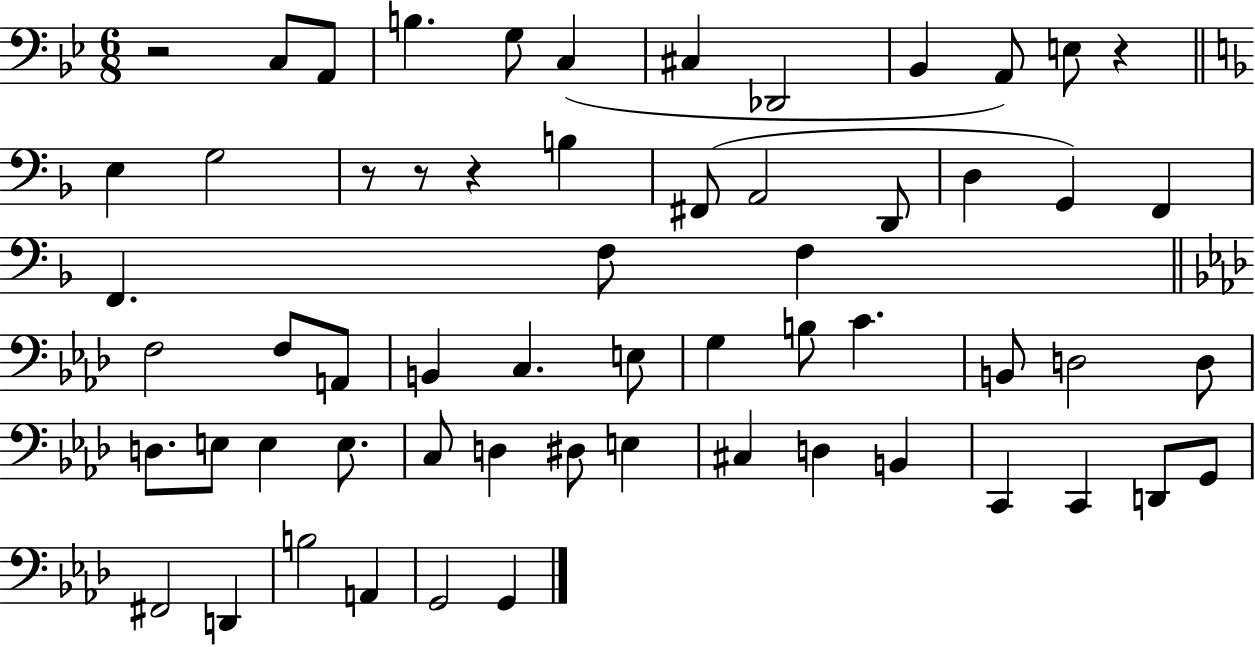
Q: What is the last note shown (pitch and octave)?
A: G2